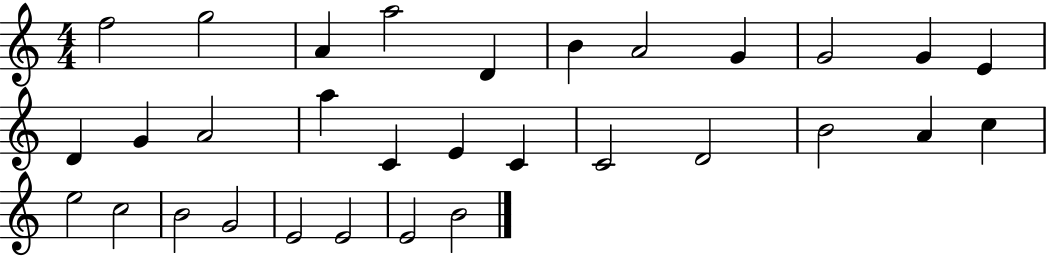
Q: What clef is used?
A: treble